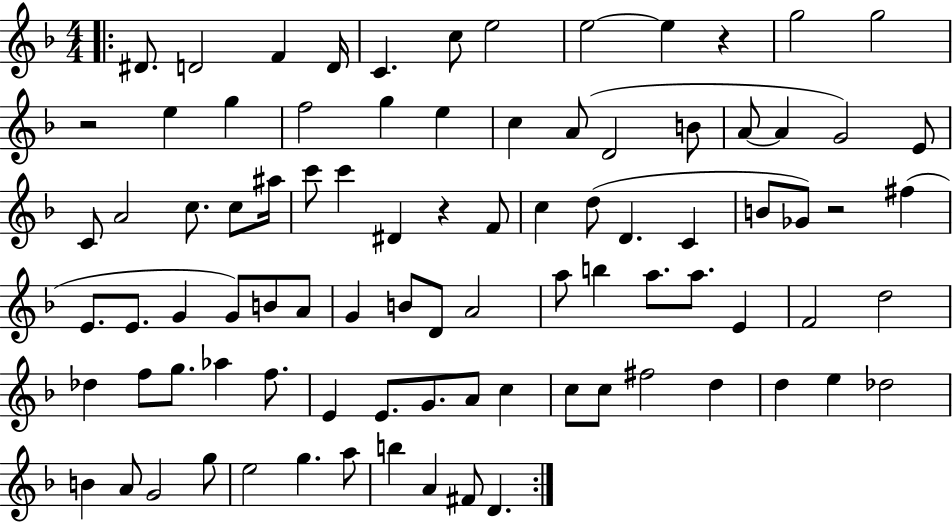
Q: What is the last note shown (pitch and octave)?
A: D4